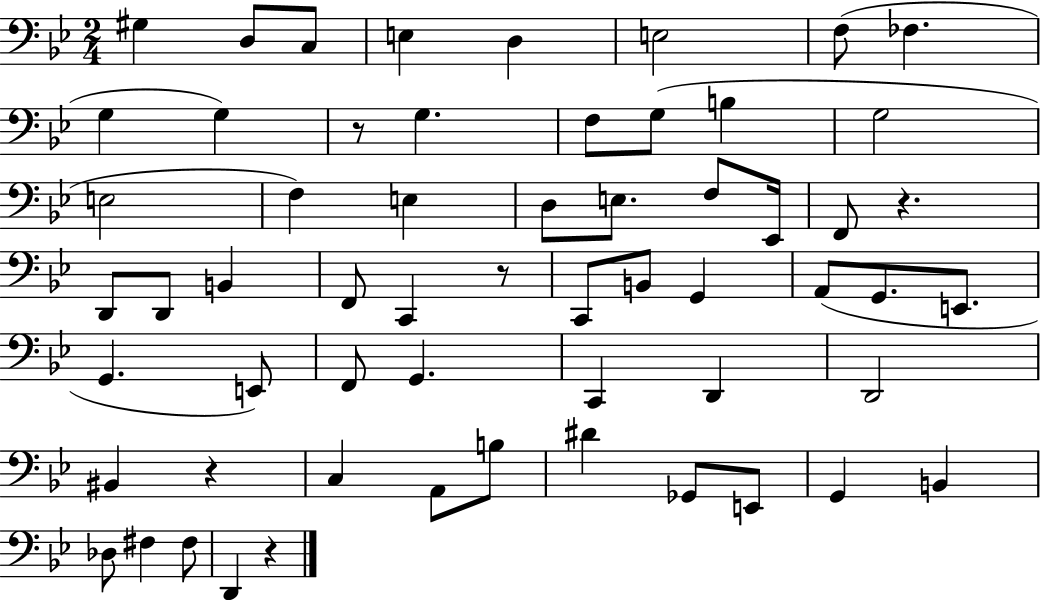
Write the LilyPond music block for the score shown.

{
  \clef bass
  \numericTimeSignature
  \time 2/4
  \key bes \major
  gis4 d8 c8 | e4 d4 | e2 | f8( fes4. | \break g4 g4) | r8 g4. | f8 g8( b4 | g2 | \break e2 | f4) e4 | d8 e8. f8 ees,16 | f,8 r4. | \break d,8 d,8 b,4 | f,8 c,4 r8 | c,8 b,8 g,4 | a,8( g,8. e,8. | \break g,4. e,8) | f,8 g,4. | c,4 d,4 | d,2 | \break bis,4 r4 | c4 a,8 b8 | dis'4 ges,8 e,8 | g,4 b,4 | \break des8 fis4 fis8 | d,4 r4 | \bar "|."
}